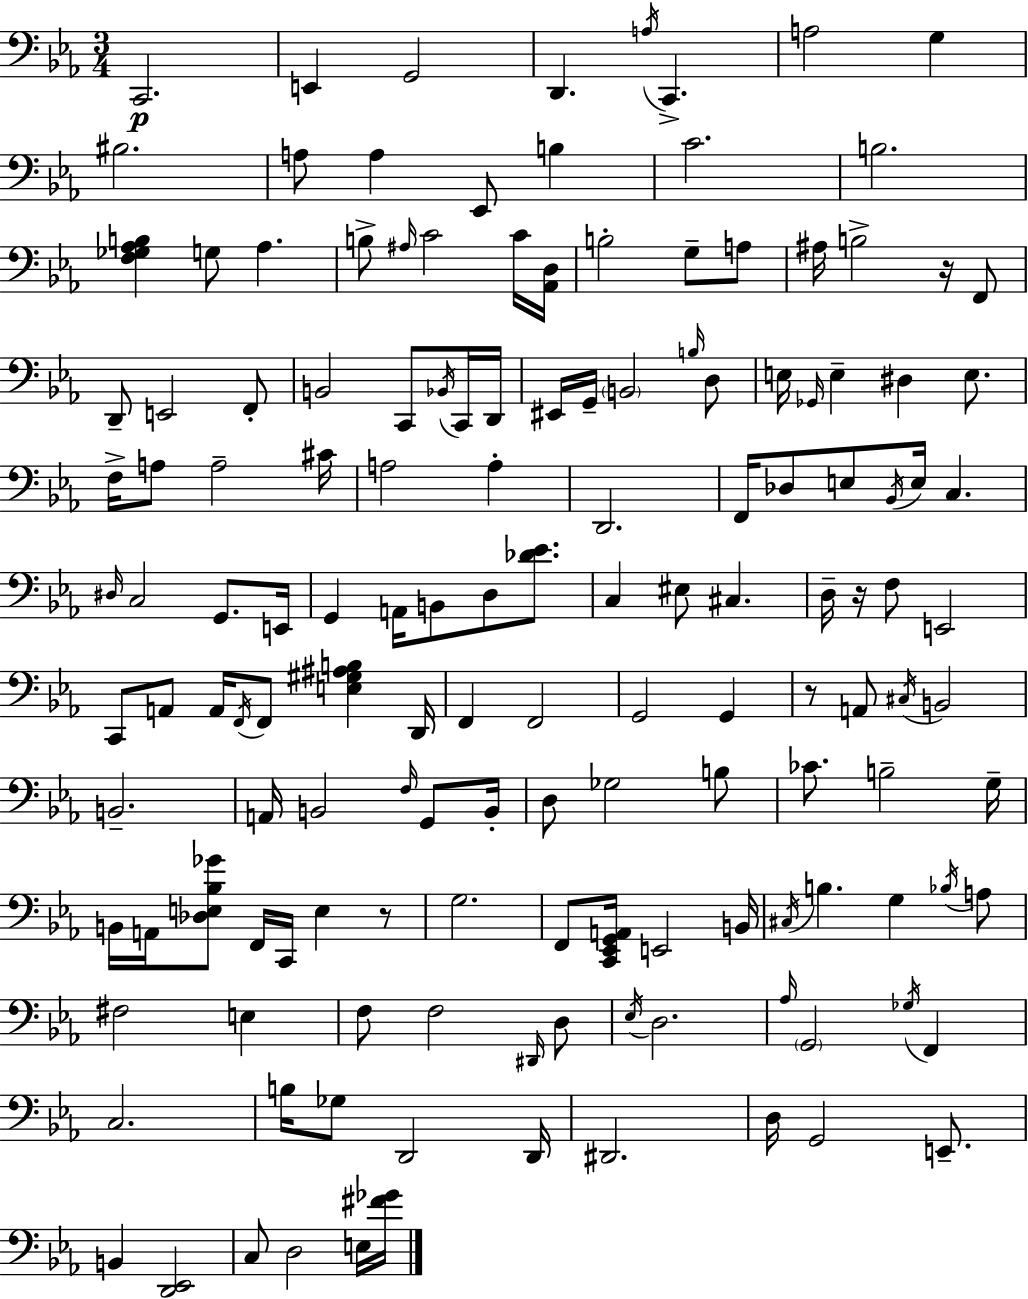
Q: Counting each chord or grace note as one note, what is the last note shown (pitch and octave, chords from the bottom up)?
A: [F#4,Gb4]